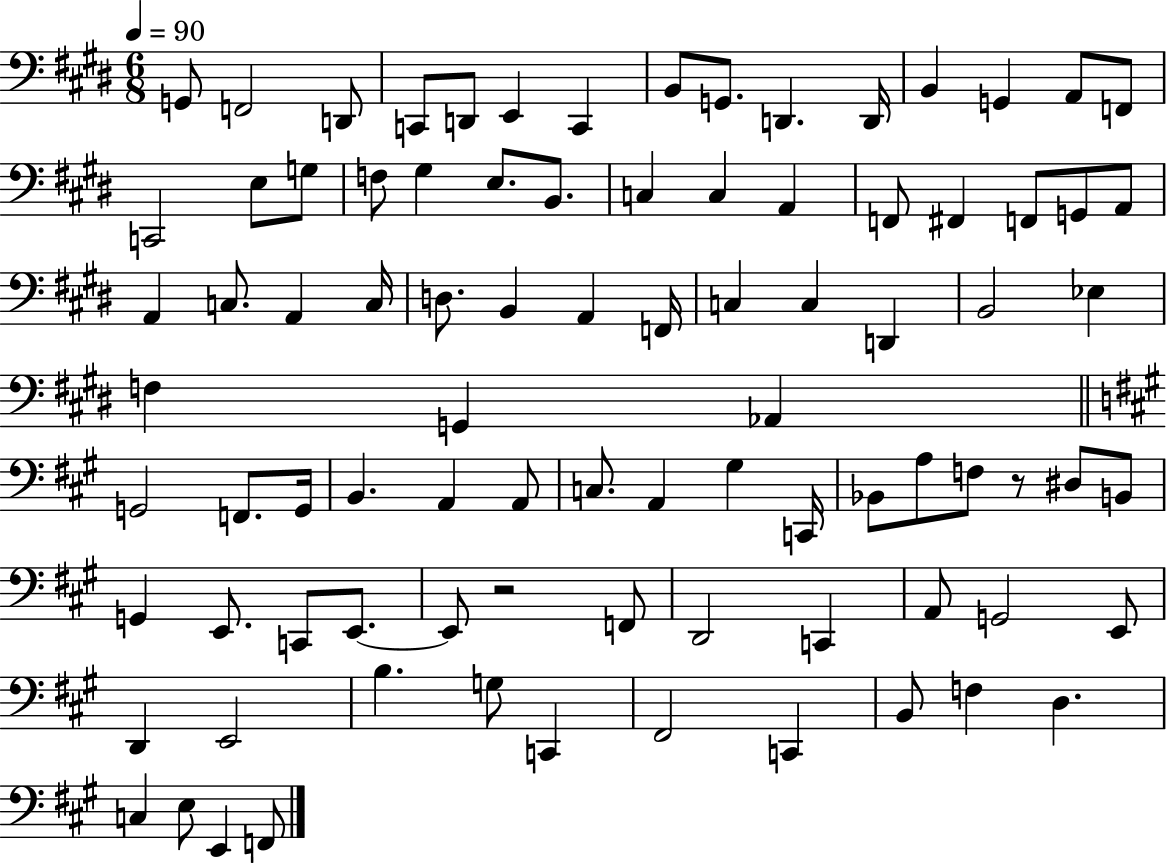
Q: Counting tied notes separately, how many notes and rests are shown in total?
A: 88